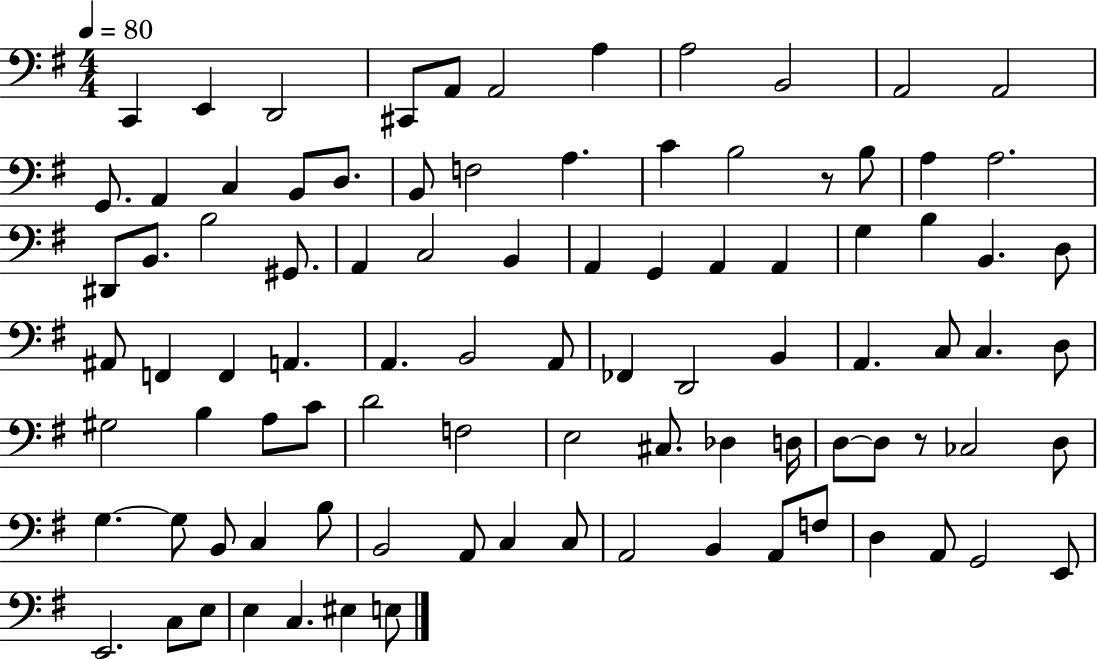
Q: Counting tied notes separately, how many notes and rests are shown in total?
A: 93